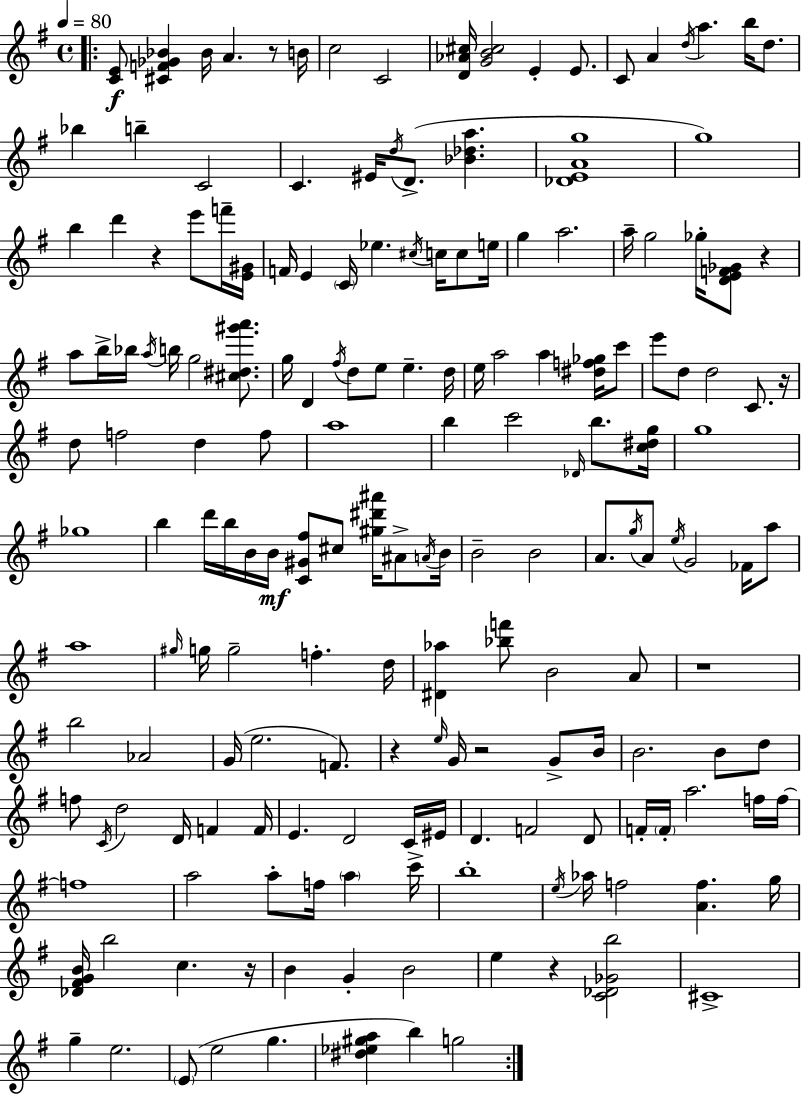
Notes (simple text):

[C4,E4]/e [C#4,F4,Gb4,Bb4]/q Bb4/s A4/q. R/e B4/s C5/h C4/h [D4,Ab4,C#5]/s [G4,B4,C#5]/h E4/q E4/e. C4/e A4/q {D5/s} A5/q. B5/s D5/e. Bb5/q B5/q C4/h C4/q. E#4/s {D5/s} D4/e. [Bb4,Db5,A5]/q. [Db4,E4,A4,G5]/w G5/w B5/q D6/q R/q E6/e F6/s [E4,G#4]/s F4/s E4/q C4/s Eb5/q. {C#5/s} C5/s C5/e E5/s G5/q A5/h. A5/s G5/h Gb5/s [D4,E4,F4,Gb4]/e R/q A5/e B5/s Bb5/s {A5/s} B5/s G5/h [C#5,D#5,G#6,A6]/e. G5/s D4/q {F#5/s} D5/e E5/e E5/q. D5/s E5/s A5/h A5/q [D#5,F5,Gb5]/s C6/e E6/e D5/e D5/h C4/e. R/s D5/e F5/h D5/q F5/e A5/w B5/q C6/h {Db4/s} B5/e. [C5,D#5,G5]/s G5/w Gb5/w B5/q D6/s B5/s B4/s B4/s [C4,G#4,F#5]/e C#5/e [G#5,D#6,A#6]/s A#4/e {A4/s} B4/s B4/h B4/h A4/e. {G5/s} A4/e {E5/s} G4/h Fb4/s A5/e A5/w {G#5/s} G5/s G5/h F5/q. D5/s [D#4,Ab5]/q [Bb5,F6]/e B4/h A4/e R/w B5/h Ab4/h G4/s E5/h. F4/e. R/q {E5/s} G4/s R/h G4/e B4/s B4/h. B4/e D5/e F5/e {C4/s} D5/h D4/s F4/q F4/s E4/q. D4/h C4/s E#4/s D4/q. F4/h D4/e F4/s F4/s A5/h. F5/s F5/s F5/w A5/h A5/e F5/s A5/q C6/s B5/w {E5/s} Ab5/s F5/h [A4,F5]/q. G5/s [Db4,F#4,G4,B4]/s B5/h C5/q. R/s B4/q G4/q B4/h E5/q R/q [C4,Db4,Gb4,B5]/h C#4/w G5/q E5/h. E4/e E5/h G5/q. [D#5,Eb5,G#5,A5]/q B5/q G5/h